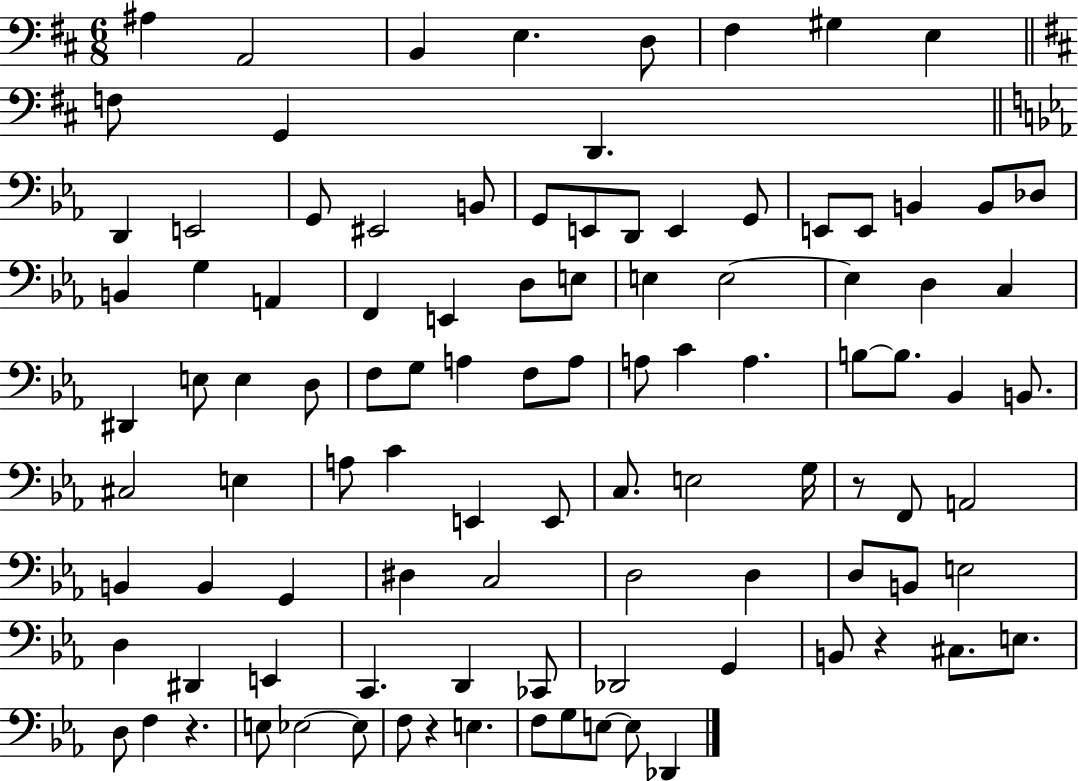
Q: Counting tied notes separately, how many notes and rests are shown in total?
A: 102